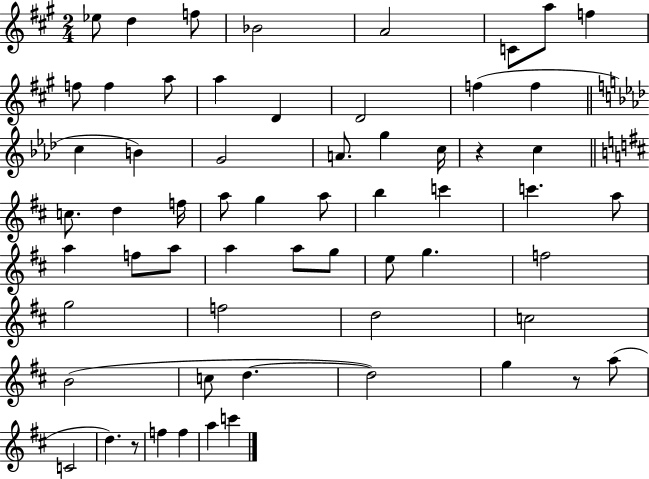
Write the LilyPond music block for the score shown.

{
  \clef treble
  \numericTimeSignature
  \time 2/4
  \key a \major
  ees''8 d''4 f''8 | bes'2 | a'2 | c'8 a''8 f''4 | \break f''8 f''4 a''8 | a''4 d'4 | d'2 | f''4( f''4 | \break \bar "||" \break \key f \minor c''4 b'4) | g'2 | a'8. g''4 c''16 | r4 c''4 | \break \bar "||" \break \key b \minor c''8. d''4 f''16 | a''8 g''4 a''8 | b''4 c'''4 | c'''4. a''8 | \break a''4 f''8 a''8 | a''4 a''8 g''8 | e''8 g''4. | f''2 | \break g''2 | f''2 | d''2 | c''2 | \break b'2( | c''8 d''4.~ | d''2) | g''4 r8 a''8( | \break c'2 | d''4.) r8 | f''4 f''4 | a''4 c'''4 | \break \bar "|."
}